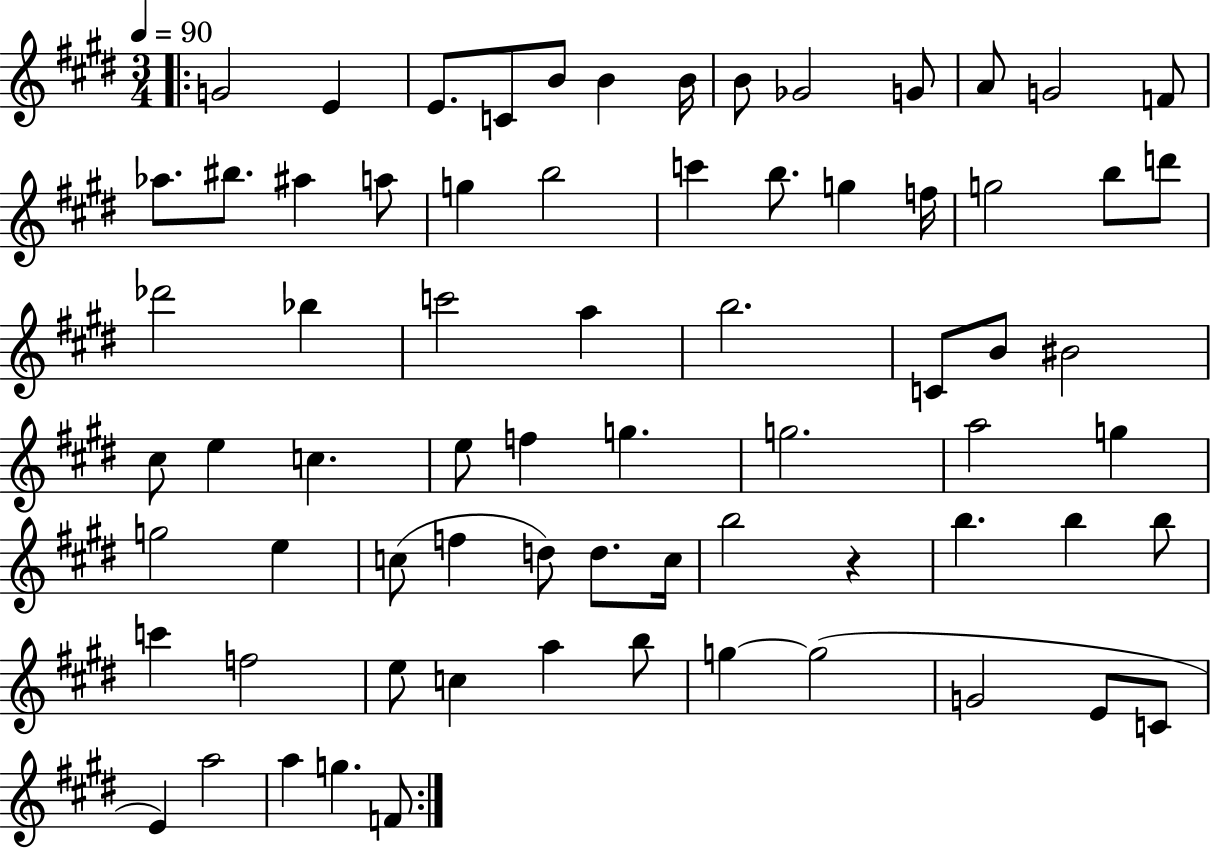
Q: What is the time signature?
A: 3/4